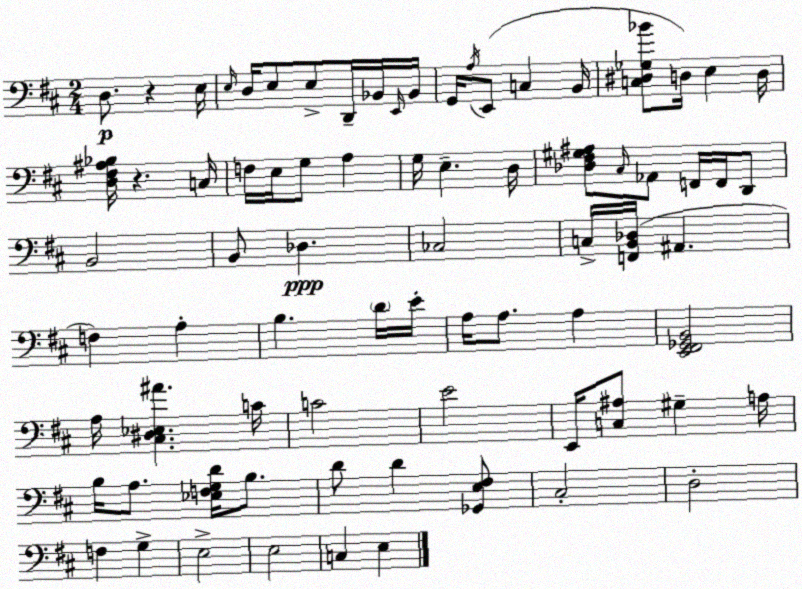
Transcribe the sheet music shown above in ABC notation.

X:1
T:
M:2/4
L:1/8
K:D clef=bass
!p!D,3/2 z2 E,/2 | {E,/2} D,/2 E, !accent!E, !tenuto!D,,/2 _B,,/2 {E,,/2} _B,,/2 | G,,/2 {/A,/2} (E,, =C,2 B,,/2 | [=C,^D,_G,_B] =D,/2) E,2 =D,/2 |
[D,F,^A,_B,]/2 z3 =C,/2 | =F,/2 E,/2 G, A,2 | G,/2 !tenuto!E,3 D,/2 | [_D,F,^G,^A,] {C,/2} _A,, =F,,/2 =F,,/2 =D,, |
B,,4 | B,, !ppp!_D,3 | _C,4 | !accent!=C,/2 ([=F,,B,,_D,]/2 ^A,,3 |
=F,2) .A,2 | B,3 D/2 .E/2 | A,/2 A,3/2 A,2 | [E,,F,,_G,,B,,]4 |
A,/2 [C,^D,_E,^A]3 =C/2 | =C4 | E4 | E,,/2 [=C,^A,] !tenuto!^G,2 =A,/2 |
B,/2 A,3/2 [_E,=F,G,D]/2 B,3/2 | D D2 [_G,,E,F,] | .C,4 | .D,4 |
=F,2 !accent!G,2 | !accent!E,4 | E,4 | =C,2 E,2 |]